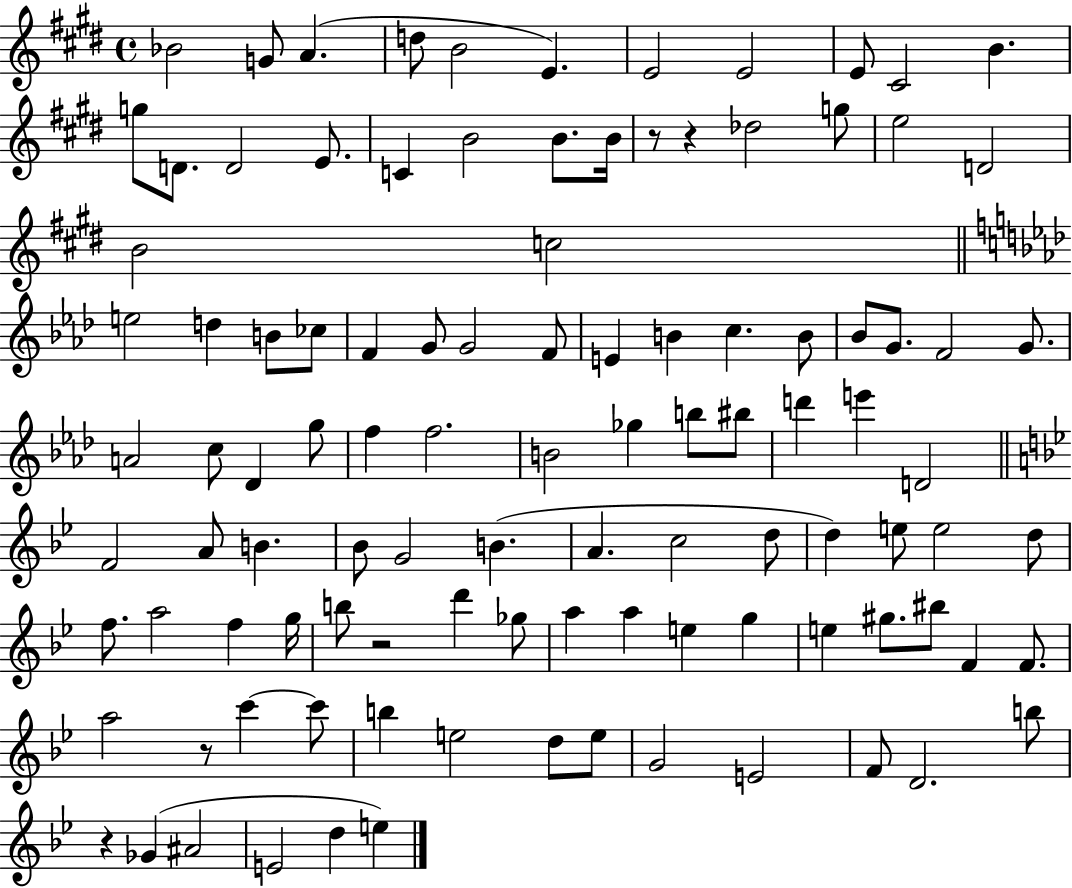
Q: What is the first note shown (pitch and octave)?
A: Bb4